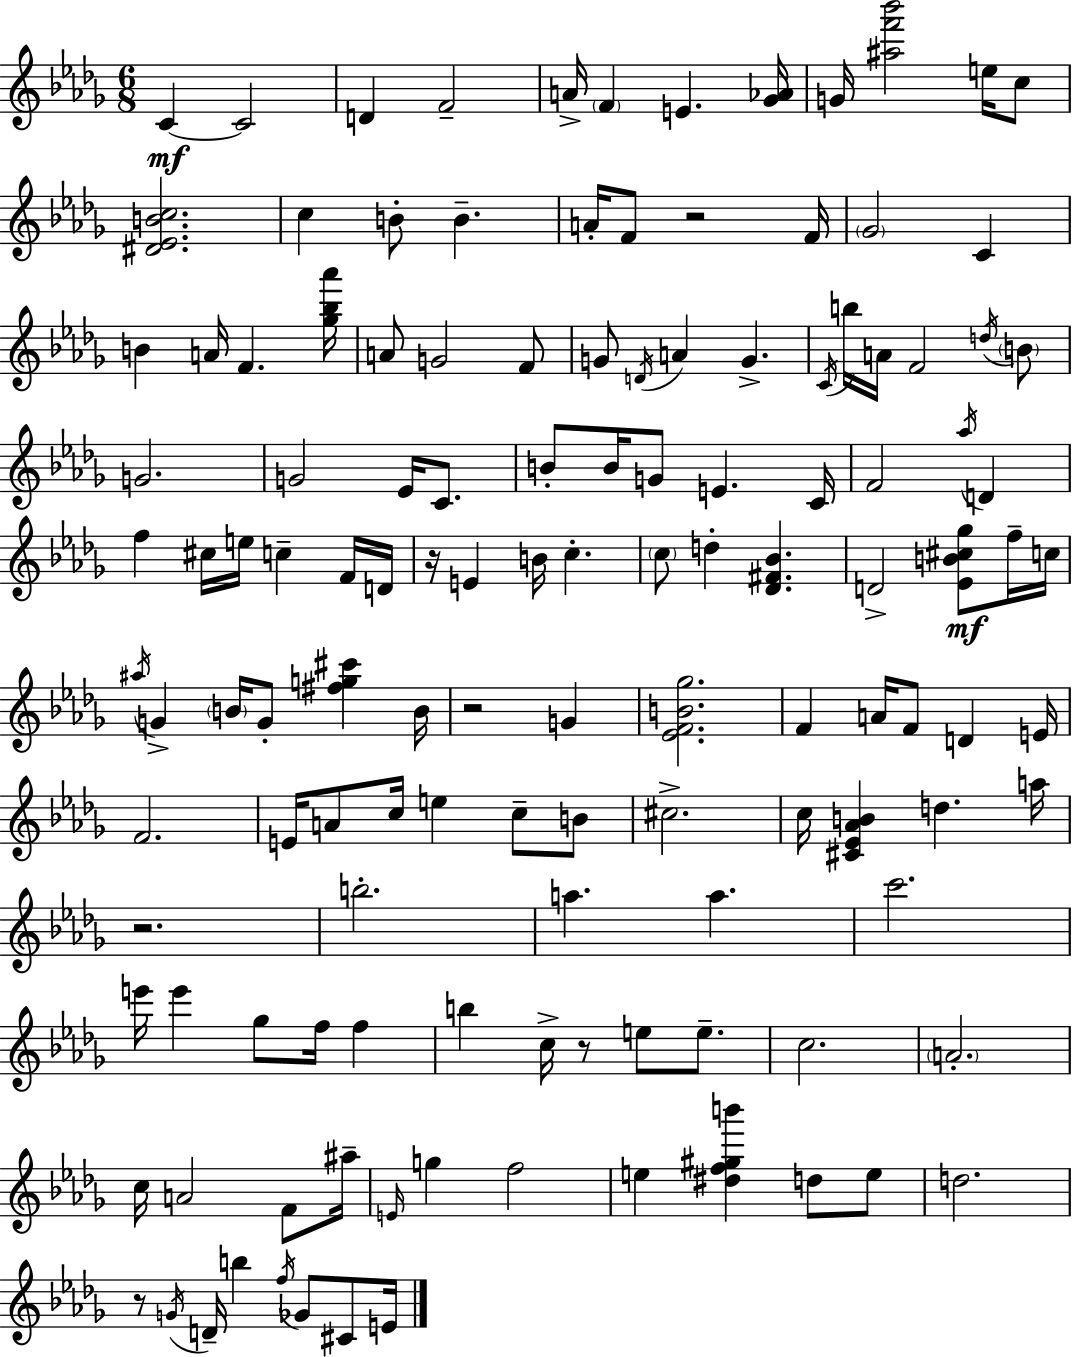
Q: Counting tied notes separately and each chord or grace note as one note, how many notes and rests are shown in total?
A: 131